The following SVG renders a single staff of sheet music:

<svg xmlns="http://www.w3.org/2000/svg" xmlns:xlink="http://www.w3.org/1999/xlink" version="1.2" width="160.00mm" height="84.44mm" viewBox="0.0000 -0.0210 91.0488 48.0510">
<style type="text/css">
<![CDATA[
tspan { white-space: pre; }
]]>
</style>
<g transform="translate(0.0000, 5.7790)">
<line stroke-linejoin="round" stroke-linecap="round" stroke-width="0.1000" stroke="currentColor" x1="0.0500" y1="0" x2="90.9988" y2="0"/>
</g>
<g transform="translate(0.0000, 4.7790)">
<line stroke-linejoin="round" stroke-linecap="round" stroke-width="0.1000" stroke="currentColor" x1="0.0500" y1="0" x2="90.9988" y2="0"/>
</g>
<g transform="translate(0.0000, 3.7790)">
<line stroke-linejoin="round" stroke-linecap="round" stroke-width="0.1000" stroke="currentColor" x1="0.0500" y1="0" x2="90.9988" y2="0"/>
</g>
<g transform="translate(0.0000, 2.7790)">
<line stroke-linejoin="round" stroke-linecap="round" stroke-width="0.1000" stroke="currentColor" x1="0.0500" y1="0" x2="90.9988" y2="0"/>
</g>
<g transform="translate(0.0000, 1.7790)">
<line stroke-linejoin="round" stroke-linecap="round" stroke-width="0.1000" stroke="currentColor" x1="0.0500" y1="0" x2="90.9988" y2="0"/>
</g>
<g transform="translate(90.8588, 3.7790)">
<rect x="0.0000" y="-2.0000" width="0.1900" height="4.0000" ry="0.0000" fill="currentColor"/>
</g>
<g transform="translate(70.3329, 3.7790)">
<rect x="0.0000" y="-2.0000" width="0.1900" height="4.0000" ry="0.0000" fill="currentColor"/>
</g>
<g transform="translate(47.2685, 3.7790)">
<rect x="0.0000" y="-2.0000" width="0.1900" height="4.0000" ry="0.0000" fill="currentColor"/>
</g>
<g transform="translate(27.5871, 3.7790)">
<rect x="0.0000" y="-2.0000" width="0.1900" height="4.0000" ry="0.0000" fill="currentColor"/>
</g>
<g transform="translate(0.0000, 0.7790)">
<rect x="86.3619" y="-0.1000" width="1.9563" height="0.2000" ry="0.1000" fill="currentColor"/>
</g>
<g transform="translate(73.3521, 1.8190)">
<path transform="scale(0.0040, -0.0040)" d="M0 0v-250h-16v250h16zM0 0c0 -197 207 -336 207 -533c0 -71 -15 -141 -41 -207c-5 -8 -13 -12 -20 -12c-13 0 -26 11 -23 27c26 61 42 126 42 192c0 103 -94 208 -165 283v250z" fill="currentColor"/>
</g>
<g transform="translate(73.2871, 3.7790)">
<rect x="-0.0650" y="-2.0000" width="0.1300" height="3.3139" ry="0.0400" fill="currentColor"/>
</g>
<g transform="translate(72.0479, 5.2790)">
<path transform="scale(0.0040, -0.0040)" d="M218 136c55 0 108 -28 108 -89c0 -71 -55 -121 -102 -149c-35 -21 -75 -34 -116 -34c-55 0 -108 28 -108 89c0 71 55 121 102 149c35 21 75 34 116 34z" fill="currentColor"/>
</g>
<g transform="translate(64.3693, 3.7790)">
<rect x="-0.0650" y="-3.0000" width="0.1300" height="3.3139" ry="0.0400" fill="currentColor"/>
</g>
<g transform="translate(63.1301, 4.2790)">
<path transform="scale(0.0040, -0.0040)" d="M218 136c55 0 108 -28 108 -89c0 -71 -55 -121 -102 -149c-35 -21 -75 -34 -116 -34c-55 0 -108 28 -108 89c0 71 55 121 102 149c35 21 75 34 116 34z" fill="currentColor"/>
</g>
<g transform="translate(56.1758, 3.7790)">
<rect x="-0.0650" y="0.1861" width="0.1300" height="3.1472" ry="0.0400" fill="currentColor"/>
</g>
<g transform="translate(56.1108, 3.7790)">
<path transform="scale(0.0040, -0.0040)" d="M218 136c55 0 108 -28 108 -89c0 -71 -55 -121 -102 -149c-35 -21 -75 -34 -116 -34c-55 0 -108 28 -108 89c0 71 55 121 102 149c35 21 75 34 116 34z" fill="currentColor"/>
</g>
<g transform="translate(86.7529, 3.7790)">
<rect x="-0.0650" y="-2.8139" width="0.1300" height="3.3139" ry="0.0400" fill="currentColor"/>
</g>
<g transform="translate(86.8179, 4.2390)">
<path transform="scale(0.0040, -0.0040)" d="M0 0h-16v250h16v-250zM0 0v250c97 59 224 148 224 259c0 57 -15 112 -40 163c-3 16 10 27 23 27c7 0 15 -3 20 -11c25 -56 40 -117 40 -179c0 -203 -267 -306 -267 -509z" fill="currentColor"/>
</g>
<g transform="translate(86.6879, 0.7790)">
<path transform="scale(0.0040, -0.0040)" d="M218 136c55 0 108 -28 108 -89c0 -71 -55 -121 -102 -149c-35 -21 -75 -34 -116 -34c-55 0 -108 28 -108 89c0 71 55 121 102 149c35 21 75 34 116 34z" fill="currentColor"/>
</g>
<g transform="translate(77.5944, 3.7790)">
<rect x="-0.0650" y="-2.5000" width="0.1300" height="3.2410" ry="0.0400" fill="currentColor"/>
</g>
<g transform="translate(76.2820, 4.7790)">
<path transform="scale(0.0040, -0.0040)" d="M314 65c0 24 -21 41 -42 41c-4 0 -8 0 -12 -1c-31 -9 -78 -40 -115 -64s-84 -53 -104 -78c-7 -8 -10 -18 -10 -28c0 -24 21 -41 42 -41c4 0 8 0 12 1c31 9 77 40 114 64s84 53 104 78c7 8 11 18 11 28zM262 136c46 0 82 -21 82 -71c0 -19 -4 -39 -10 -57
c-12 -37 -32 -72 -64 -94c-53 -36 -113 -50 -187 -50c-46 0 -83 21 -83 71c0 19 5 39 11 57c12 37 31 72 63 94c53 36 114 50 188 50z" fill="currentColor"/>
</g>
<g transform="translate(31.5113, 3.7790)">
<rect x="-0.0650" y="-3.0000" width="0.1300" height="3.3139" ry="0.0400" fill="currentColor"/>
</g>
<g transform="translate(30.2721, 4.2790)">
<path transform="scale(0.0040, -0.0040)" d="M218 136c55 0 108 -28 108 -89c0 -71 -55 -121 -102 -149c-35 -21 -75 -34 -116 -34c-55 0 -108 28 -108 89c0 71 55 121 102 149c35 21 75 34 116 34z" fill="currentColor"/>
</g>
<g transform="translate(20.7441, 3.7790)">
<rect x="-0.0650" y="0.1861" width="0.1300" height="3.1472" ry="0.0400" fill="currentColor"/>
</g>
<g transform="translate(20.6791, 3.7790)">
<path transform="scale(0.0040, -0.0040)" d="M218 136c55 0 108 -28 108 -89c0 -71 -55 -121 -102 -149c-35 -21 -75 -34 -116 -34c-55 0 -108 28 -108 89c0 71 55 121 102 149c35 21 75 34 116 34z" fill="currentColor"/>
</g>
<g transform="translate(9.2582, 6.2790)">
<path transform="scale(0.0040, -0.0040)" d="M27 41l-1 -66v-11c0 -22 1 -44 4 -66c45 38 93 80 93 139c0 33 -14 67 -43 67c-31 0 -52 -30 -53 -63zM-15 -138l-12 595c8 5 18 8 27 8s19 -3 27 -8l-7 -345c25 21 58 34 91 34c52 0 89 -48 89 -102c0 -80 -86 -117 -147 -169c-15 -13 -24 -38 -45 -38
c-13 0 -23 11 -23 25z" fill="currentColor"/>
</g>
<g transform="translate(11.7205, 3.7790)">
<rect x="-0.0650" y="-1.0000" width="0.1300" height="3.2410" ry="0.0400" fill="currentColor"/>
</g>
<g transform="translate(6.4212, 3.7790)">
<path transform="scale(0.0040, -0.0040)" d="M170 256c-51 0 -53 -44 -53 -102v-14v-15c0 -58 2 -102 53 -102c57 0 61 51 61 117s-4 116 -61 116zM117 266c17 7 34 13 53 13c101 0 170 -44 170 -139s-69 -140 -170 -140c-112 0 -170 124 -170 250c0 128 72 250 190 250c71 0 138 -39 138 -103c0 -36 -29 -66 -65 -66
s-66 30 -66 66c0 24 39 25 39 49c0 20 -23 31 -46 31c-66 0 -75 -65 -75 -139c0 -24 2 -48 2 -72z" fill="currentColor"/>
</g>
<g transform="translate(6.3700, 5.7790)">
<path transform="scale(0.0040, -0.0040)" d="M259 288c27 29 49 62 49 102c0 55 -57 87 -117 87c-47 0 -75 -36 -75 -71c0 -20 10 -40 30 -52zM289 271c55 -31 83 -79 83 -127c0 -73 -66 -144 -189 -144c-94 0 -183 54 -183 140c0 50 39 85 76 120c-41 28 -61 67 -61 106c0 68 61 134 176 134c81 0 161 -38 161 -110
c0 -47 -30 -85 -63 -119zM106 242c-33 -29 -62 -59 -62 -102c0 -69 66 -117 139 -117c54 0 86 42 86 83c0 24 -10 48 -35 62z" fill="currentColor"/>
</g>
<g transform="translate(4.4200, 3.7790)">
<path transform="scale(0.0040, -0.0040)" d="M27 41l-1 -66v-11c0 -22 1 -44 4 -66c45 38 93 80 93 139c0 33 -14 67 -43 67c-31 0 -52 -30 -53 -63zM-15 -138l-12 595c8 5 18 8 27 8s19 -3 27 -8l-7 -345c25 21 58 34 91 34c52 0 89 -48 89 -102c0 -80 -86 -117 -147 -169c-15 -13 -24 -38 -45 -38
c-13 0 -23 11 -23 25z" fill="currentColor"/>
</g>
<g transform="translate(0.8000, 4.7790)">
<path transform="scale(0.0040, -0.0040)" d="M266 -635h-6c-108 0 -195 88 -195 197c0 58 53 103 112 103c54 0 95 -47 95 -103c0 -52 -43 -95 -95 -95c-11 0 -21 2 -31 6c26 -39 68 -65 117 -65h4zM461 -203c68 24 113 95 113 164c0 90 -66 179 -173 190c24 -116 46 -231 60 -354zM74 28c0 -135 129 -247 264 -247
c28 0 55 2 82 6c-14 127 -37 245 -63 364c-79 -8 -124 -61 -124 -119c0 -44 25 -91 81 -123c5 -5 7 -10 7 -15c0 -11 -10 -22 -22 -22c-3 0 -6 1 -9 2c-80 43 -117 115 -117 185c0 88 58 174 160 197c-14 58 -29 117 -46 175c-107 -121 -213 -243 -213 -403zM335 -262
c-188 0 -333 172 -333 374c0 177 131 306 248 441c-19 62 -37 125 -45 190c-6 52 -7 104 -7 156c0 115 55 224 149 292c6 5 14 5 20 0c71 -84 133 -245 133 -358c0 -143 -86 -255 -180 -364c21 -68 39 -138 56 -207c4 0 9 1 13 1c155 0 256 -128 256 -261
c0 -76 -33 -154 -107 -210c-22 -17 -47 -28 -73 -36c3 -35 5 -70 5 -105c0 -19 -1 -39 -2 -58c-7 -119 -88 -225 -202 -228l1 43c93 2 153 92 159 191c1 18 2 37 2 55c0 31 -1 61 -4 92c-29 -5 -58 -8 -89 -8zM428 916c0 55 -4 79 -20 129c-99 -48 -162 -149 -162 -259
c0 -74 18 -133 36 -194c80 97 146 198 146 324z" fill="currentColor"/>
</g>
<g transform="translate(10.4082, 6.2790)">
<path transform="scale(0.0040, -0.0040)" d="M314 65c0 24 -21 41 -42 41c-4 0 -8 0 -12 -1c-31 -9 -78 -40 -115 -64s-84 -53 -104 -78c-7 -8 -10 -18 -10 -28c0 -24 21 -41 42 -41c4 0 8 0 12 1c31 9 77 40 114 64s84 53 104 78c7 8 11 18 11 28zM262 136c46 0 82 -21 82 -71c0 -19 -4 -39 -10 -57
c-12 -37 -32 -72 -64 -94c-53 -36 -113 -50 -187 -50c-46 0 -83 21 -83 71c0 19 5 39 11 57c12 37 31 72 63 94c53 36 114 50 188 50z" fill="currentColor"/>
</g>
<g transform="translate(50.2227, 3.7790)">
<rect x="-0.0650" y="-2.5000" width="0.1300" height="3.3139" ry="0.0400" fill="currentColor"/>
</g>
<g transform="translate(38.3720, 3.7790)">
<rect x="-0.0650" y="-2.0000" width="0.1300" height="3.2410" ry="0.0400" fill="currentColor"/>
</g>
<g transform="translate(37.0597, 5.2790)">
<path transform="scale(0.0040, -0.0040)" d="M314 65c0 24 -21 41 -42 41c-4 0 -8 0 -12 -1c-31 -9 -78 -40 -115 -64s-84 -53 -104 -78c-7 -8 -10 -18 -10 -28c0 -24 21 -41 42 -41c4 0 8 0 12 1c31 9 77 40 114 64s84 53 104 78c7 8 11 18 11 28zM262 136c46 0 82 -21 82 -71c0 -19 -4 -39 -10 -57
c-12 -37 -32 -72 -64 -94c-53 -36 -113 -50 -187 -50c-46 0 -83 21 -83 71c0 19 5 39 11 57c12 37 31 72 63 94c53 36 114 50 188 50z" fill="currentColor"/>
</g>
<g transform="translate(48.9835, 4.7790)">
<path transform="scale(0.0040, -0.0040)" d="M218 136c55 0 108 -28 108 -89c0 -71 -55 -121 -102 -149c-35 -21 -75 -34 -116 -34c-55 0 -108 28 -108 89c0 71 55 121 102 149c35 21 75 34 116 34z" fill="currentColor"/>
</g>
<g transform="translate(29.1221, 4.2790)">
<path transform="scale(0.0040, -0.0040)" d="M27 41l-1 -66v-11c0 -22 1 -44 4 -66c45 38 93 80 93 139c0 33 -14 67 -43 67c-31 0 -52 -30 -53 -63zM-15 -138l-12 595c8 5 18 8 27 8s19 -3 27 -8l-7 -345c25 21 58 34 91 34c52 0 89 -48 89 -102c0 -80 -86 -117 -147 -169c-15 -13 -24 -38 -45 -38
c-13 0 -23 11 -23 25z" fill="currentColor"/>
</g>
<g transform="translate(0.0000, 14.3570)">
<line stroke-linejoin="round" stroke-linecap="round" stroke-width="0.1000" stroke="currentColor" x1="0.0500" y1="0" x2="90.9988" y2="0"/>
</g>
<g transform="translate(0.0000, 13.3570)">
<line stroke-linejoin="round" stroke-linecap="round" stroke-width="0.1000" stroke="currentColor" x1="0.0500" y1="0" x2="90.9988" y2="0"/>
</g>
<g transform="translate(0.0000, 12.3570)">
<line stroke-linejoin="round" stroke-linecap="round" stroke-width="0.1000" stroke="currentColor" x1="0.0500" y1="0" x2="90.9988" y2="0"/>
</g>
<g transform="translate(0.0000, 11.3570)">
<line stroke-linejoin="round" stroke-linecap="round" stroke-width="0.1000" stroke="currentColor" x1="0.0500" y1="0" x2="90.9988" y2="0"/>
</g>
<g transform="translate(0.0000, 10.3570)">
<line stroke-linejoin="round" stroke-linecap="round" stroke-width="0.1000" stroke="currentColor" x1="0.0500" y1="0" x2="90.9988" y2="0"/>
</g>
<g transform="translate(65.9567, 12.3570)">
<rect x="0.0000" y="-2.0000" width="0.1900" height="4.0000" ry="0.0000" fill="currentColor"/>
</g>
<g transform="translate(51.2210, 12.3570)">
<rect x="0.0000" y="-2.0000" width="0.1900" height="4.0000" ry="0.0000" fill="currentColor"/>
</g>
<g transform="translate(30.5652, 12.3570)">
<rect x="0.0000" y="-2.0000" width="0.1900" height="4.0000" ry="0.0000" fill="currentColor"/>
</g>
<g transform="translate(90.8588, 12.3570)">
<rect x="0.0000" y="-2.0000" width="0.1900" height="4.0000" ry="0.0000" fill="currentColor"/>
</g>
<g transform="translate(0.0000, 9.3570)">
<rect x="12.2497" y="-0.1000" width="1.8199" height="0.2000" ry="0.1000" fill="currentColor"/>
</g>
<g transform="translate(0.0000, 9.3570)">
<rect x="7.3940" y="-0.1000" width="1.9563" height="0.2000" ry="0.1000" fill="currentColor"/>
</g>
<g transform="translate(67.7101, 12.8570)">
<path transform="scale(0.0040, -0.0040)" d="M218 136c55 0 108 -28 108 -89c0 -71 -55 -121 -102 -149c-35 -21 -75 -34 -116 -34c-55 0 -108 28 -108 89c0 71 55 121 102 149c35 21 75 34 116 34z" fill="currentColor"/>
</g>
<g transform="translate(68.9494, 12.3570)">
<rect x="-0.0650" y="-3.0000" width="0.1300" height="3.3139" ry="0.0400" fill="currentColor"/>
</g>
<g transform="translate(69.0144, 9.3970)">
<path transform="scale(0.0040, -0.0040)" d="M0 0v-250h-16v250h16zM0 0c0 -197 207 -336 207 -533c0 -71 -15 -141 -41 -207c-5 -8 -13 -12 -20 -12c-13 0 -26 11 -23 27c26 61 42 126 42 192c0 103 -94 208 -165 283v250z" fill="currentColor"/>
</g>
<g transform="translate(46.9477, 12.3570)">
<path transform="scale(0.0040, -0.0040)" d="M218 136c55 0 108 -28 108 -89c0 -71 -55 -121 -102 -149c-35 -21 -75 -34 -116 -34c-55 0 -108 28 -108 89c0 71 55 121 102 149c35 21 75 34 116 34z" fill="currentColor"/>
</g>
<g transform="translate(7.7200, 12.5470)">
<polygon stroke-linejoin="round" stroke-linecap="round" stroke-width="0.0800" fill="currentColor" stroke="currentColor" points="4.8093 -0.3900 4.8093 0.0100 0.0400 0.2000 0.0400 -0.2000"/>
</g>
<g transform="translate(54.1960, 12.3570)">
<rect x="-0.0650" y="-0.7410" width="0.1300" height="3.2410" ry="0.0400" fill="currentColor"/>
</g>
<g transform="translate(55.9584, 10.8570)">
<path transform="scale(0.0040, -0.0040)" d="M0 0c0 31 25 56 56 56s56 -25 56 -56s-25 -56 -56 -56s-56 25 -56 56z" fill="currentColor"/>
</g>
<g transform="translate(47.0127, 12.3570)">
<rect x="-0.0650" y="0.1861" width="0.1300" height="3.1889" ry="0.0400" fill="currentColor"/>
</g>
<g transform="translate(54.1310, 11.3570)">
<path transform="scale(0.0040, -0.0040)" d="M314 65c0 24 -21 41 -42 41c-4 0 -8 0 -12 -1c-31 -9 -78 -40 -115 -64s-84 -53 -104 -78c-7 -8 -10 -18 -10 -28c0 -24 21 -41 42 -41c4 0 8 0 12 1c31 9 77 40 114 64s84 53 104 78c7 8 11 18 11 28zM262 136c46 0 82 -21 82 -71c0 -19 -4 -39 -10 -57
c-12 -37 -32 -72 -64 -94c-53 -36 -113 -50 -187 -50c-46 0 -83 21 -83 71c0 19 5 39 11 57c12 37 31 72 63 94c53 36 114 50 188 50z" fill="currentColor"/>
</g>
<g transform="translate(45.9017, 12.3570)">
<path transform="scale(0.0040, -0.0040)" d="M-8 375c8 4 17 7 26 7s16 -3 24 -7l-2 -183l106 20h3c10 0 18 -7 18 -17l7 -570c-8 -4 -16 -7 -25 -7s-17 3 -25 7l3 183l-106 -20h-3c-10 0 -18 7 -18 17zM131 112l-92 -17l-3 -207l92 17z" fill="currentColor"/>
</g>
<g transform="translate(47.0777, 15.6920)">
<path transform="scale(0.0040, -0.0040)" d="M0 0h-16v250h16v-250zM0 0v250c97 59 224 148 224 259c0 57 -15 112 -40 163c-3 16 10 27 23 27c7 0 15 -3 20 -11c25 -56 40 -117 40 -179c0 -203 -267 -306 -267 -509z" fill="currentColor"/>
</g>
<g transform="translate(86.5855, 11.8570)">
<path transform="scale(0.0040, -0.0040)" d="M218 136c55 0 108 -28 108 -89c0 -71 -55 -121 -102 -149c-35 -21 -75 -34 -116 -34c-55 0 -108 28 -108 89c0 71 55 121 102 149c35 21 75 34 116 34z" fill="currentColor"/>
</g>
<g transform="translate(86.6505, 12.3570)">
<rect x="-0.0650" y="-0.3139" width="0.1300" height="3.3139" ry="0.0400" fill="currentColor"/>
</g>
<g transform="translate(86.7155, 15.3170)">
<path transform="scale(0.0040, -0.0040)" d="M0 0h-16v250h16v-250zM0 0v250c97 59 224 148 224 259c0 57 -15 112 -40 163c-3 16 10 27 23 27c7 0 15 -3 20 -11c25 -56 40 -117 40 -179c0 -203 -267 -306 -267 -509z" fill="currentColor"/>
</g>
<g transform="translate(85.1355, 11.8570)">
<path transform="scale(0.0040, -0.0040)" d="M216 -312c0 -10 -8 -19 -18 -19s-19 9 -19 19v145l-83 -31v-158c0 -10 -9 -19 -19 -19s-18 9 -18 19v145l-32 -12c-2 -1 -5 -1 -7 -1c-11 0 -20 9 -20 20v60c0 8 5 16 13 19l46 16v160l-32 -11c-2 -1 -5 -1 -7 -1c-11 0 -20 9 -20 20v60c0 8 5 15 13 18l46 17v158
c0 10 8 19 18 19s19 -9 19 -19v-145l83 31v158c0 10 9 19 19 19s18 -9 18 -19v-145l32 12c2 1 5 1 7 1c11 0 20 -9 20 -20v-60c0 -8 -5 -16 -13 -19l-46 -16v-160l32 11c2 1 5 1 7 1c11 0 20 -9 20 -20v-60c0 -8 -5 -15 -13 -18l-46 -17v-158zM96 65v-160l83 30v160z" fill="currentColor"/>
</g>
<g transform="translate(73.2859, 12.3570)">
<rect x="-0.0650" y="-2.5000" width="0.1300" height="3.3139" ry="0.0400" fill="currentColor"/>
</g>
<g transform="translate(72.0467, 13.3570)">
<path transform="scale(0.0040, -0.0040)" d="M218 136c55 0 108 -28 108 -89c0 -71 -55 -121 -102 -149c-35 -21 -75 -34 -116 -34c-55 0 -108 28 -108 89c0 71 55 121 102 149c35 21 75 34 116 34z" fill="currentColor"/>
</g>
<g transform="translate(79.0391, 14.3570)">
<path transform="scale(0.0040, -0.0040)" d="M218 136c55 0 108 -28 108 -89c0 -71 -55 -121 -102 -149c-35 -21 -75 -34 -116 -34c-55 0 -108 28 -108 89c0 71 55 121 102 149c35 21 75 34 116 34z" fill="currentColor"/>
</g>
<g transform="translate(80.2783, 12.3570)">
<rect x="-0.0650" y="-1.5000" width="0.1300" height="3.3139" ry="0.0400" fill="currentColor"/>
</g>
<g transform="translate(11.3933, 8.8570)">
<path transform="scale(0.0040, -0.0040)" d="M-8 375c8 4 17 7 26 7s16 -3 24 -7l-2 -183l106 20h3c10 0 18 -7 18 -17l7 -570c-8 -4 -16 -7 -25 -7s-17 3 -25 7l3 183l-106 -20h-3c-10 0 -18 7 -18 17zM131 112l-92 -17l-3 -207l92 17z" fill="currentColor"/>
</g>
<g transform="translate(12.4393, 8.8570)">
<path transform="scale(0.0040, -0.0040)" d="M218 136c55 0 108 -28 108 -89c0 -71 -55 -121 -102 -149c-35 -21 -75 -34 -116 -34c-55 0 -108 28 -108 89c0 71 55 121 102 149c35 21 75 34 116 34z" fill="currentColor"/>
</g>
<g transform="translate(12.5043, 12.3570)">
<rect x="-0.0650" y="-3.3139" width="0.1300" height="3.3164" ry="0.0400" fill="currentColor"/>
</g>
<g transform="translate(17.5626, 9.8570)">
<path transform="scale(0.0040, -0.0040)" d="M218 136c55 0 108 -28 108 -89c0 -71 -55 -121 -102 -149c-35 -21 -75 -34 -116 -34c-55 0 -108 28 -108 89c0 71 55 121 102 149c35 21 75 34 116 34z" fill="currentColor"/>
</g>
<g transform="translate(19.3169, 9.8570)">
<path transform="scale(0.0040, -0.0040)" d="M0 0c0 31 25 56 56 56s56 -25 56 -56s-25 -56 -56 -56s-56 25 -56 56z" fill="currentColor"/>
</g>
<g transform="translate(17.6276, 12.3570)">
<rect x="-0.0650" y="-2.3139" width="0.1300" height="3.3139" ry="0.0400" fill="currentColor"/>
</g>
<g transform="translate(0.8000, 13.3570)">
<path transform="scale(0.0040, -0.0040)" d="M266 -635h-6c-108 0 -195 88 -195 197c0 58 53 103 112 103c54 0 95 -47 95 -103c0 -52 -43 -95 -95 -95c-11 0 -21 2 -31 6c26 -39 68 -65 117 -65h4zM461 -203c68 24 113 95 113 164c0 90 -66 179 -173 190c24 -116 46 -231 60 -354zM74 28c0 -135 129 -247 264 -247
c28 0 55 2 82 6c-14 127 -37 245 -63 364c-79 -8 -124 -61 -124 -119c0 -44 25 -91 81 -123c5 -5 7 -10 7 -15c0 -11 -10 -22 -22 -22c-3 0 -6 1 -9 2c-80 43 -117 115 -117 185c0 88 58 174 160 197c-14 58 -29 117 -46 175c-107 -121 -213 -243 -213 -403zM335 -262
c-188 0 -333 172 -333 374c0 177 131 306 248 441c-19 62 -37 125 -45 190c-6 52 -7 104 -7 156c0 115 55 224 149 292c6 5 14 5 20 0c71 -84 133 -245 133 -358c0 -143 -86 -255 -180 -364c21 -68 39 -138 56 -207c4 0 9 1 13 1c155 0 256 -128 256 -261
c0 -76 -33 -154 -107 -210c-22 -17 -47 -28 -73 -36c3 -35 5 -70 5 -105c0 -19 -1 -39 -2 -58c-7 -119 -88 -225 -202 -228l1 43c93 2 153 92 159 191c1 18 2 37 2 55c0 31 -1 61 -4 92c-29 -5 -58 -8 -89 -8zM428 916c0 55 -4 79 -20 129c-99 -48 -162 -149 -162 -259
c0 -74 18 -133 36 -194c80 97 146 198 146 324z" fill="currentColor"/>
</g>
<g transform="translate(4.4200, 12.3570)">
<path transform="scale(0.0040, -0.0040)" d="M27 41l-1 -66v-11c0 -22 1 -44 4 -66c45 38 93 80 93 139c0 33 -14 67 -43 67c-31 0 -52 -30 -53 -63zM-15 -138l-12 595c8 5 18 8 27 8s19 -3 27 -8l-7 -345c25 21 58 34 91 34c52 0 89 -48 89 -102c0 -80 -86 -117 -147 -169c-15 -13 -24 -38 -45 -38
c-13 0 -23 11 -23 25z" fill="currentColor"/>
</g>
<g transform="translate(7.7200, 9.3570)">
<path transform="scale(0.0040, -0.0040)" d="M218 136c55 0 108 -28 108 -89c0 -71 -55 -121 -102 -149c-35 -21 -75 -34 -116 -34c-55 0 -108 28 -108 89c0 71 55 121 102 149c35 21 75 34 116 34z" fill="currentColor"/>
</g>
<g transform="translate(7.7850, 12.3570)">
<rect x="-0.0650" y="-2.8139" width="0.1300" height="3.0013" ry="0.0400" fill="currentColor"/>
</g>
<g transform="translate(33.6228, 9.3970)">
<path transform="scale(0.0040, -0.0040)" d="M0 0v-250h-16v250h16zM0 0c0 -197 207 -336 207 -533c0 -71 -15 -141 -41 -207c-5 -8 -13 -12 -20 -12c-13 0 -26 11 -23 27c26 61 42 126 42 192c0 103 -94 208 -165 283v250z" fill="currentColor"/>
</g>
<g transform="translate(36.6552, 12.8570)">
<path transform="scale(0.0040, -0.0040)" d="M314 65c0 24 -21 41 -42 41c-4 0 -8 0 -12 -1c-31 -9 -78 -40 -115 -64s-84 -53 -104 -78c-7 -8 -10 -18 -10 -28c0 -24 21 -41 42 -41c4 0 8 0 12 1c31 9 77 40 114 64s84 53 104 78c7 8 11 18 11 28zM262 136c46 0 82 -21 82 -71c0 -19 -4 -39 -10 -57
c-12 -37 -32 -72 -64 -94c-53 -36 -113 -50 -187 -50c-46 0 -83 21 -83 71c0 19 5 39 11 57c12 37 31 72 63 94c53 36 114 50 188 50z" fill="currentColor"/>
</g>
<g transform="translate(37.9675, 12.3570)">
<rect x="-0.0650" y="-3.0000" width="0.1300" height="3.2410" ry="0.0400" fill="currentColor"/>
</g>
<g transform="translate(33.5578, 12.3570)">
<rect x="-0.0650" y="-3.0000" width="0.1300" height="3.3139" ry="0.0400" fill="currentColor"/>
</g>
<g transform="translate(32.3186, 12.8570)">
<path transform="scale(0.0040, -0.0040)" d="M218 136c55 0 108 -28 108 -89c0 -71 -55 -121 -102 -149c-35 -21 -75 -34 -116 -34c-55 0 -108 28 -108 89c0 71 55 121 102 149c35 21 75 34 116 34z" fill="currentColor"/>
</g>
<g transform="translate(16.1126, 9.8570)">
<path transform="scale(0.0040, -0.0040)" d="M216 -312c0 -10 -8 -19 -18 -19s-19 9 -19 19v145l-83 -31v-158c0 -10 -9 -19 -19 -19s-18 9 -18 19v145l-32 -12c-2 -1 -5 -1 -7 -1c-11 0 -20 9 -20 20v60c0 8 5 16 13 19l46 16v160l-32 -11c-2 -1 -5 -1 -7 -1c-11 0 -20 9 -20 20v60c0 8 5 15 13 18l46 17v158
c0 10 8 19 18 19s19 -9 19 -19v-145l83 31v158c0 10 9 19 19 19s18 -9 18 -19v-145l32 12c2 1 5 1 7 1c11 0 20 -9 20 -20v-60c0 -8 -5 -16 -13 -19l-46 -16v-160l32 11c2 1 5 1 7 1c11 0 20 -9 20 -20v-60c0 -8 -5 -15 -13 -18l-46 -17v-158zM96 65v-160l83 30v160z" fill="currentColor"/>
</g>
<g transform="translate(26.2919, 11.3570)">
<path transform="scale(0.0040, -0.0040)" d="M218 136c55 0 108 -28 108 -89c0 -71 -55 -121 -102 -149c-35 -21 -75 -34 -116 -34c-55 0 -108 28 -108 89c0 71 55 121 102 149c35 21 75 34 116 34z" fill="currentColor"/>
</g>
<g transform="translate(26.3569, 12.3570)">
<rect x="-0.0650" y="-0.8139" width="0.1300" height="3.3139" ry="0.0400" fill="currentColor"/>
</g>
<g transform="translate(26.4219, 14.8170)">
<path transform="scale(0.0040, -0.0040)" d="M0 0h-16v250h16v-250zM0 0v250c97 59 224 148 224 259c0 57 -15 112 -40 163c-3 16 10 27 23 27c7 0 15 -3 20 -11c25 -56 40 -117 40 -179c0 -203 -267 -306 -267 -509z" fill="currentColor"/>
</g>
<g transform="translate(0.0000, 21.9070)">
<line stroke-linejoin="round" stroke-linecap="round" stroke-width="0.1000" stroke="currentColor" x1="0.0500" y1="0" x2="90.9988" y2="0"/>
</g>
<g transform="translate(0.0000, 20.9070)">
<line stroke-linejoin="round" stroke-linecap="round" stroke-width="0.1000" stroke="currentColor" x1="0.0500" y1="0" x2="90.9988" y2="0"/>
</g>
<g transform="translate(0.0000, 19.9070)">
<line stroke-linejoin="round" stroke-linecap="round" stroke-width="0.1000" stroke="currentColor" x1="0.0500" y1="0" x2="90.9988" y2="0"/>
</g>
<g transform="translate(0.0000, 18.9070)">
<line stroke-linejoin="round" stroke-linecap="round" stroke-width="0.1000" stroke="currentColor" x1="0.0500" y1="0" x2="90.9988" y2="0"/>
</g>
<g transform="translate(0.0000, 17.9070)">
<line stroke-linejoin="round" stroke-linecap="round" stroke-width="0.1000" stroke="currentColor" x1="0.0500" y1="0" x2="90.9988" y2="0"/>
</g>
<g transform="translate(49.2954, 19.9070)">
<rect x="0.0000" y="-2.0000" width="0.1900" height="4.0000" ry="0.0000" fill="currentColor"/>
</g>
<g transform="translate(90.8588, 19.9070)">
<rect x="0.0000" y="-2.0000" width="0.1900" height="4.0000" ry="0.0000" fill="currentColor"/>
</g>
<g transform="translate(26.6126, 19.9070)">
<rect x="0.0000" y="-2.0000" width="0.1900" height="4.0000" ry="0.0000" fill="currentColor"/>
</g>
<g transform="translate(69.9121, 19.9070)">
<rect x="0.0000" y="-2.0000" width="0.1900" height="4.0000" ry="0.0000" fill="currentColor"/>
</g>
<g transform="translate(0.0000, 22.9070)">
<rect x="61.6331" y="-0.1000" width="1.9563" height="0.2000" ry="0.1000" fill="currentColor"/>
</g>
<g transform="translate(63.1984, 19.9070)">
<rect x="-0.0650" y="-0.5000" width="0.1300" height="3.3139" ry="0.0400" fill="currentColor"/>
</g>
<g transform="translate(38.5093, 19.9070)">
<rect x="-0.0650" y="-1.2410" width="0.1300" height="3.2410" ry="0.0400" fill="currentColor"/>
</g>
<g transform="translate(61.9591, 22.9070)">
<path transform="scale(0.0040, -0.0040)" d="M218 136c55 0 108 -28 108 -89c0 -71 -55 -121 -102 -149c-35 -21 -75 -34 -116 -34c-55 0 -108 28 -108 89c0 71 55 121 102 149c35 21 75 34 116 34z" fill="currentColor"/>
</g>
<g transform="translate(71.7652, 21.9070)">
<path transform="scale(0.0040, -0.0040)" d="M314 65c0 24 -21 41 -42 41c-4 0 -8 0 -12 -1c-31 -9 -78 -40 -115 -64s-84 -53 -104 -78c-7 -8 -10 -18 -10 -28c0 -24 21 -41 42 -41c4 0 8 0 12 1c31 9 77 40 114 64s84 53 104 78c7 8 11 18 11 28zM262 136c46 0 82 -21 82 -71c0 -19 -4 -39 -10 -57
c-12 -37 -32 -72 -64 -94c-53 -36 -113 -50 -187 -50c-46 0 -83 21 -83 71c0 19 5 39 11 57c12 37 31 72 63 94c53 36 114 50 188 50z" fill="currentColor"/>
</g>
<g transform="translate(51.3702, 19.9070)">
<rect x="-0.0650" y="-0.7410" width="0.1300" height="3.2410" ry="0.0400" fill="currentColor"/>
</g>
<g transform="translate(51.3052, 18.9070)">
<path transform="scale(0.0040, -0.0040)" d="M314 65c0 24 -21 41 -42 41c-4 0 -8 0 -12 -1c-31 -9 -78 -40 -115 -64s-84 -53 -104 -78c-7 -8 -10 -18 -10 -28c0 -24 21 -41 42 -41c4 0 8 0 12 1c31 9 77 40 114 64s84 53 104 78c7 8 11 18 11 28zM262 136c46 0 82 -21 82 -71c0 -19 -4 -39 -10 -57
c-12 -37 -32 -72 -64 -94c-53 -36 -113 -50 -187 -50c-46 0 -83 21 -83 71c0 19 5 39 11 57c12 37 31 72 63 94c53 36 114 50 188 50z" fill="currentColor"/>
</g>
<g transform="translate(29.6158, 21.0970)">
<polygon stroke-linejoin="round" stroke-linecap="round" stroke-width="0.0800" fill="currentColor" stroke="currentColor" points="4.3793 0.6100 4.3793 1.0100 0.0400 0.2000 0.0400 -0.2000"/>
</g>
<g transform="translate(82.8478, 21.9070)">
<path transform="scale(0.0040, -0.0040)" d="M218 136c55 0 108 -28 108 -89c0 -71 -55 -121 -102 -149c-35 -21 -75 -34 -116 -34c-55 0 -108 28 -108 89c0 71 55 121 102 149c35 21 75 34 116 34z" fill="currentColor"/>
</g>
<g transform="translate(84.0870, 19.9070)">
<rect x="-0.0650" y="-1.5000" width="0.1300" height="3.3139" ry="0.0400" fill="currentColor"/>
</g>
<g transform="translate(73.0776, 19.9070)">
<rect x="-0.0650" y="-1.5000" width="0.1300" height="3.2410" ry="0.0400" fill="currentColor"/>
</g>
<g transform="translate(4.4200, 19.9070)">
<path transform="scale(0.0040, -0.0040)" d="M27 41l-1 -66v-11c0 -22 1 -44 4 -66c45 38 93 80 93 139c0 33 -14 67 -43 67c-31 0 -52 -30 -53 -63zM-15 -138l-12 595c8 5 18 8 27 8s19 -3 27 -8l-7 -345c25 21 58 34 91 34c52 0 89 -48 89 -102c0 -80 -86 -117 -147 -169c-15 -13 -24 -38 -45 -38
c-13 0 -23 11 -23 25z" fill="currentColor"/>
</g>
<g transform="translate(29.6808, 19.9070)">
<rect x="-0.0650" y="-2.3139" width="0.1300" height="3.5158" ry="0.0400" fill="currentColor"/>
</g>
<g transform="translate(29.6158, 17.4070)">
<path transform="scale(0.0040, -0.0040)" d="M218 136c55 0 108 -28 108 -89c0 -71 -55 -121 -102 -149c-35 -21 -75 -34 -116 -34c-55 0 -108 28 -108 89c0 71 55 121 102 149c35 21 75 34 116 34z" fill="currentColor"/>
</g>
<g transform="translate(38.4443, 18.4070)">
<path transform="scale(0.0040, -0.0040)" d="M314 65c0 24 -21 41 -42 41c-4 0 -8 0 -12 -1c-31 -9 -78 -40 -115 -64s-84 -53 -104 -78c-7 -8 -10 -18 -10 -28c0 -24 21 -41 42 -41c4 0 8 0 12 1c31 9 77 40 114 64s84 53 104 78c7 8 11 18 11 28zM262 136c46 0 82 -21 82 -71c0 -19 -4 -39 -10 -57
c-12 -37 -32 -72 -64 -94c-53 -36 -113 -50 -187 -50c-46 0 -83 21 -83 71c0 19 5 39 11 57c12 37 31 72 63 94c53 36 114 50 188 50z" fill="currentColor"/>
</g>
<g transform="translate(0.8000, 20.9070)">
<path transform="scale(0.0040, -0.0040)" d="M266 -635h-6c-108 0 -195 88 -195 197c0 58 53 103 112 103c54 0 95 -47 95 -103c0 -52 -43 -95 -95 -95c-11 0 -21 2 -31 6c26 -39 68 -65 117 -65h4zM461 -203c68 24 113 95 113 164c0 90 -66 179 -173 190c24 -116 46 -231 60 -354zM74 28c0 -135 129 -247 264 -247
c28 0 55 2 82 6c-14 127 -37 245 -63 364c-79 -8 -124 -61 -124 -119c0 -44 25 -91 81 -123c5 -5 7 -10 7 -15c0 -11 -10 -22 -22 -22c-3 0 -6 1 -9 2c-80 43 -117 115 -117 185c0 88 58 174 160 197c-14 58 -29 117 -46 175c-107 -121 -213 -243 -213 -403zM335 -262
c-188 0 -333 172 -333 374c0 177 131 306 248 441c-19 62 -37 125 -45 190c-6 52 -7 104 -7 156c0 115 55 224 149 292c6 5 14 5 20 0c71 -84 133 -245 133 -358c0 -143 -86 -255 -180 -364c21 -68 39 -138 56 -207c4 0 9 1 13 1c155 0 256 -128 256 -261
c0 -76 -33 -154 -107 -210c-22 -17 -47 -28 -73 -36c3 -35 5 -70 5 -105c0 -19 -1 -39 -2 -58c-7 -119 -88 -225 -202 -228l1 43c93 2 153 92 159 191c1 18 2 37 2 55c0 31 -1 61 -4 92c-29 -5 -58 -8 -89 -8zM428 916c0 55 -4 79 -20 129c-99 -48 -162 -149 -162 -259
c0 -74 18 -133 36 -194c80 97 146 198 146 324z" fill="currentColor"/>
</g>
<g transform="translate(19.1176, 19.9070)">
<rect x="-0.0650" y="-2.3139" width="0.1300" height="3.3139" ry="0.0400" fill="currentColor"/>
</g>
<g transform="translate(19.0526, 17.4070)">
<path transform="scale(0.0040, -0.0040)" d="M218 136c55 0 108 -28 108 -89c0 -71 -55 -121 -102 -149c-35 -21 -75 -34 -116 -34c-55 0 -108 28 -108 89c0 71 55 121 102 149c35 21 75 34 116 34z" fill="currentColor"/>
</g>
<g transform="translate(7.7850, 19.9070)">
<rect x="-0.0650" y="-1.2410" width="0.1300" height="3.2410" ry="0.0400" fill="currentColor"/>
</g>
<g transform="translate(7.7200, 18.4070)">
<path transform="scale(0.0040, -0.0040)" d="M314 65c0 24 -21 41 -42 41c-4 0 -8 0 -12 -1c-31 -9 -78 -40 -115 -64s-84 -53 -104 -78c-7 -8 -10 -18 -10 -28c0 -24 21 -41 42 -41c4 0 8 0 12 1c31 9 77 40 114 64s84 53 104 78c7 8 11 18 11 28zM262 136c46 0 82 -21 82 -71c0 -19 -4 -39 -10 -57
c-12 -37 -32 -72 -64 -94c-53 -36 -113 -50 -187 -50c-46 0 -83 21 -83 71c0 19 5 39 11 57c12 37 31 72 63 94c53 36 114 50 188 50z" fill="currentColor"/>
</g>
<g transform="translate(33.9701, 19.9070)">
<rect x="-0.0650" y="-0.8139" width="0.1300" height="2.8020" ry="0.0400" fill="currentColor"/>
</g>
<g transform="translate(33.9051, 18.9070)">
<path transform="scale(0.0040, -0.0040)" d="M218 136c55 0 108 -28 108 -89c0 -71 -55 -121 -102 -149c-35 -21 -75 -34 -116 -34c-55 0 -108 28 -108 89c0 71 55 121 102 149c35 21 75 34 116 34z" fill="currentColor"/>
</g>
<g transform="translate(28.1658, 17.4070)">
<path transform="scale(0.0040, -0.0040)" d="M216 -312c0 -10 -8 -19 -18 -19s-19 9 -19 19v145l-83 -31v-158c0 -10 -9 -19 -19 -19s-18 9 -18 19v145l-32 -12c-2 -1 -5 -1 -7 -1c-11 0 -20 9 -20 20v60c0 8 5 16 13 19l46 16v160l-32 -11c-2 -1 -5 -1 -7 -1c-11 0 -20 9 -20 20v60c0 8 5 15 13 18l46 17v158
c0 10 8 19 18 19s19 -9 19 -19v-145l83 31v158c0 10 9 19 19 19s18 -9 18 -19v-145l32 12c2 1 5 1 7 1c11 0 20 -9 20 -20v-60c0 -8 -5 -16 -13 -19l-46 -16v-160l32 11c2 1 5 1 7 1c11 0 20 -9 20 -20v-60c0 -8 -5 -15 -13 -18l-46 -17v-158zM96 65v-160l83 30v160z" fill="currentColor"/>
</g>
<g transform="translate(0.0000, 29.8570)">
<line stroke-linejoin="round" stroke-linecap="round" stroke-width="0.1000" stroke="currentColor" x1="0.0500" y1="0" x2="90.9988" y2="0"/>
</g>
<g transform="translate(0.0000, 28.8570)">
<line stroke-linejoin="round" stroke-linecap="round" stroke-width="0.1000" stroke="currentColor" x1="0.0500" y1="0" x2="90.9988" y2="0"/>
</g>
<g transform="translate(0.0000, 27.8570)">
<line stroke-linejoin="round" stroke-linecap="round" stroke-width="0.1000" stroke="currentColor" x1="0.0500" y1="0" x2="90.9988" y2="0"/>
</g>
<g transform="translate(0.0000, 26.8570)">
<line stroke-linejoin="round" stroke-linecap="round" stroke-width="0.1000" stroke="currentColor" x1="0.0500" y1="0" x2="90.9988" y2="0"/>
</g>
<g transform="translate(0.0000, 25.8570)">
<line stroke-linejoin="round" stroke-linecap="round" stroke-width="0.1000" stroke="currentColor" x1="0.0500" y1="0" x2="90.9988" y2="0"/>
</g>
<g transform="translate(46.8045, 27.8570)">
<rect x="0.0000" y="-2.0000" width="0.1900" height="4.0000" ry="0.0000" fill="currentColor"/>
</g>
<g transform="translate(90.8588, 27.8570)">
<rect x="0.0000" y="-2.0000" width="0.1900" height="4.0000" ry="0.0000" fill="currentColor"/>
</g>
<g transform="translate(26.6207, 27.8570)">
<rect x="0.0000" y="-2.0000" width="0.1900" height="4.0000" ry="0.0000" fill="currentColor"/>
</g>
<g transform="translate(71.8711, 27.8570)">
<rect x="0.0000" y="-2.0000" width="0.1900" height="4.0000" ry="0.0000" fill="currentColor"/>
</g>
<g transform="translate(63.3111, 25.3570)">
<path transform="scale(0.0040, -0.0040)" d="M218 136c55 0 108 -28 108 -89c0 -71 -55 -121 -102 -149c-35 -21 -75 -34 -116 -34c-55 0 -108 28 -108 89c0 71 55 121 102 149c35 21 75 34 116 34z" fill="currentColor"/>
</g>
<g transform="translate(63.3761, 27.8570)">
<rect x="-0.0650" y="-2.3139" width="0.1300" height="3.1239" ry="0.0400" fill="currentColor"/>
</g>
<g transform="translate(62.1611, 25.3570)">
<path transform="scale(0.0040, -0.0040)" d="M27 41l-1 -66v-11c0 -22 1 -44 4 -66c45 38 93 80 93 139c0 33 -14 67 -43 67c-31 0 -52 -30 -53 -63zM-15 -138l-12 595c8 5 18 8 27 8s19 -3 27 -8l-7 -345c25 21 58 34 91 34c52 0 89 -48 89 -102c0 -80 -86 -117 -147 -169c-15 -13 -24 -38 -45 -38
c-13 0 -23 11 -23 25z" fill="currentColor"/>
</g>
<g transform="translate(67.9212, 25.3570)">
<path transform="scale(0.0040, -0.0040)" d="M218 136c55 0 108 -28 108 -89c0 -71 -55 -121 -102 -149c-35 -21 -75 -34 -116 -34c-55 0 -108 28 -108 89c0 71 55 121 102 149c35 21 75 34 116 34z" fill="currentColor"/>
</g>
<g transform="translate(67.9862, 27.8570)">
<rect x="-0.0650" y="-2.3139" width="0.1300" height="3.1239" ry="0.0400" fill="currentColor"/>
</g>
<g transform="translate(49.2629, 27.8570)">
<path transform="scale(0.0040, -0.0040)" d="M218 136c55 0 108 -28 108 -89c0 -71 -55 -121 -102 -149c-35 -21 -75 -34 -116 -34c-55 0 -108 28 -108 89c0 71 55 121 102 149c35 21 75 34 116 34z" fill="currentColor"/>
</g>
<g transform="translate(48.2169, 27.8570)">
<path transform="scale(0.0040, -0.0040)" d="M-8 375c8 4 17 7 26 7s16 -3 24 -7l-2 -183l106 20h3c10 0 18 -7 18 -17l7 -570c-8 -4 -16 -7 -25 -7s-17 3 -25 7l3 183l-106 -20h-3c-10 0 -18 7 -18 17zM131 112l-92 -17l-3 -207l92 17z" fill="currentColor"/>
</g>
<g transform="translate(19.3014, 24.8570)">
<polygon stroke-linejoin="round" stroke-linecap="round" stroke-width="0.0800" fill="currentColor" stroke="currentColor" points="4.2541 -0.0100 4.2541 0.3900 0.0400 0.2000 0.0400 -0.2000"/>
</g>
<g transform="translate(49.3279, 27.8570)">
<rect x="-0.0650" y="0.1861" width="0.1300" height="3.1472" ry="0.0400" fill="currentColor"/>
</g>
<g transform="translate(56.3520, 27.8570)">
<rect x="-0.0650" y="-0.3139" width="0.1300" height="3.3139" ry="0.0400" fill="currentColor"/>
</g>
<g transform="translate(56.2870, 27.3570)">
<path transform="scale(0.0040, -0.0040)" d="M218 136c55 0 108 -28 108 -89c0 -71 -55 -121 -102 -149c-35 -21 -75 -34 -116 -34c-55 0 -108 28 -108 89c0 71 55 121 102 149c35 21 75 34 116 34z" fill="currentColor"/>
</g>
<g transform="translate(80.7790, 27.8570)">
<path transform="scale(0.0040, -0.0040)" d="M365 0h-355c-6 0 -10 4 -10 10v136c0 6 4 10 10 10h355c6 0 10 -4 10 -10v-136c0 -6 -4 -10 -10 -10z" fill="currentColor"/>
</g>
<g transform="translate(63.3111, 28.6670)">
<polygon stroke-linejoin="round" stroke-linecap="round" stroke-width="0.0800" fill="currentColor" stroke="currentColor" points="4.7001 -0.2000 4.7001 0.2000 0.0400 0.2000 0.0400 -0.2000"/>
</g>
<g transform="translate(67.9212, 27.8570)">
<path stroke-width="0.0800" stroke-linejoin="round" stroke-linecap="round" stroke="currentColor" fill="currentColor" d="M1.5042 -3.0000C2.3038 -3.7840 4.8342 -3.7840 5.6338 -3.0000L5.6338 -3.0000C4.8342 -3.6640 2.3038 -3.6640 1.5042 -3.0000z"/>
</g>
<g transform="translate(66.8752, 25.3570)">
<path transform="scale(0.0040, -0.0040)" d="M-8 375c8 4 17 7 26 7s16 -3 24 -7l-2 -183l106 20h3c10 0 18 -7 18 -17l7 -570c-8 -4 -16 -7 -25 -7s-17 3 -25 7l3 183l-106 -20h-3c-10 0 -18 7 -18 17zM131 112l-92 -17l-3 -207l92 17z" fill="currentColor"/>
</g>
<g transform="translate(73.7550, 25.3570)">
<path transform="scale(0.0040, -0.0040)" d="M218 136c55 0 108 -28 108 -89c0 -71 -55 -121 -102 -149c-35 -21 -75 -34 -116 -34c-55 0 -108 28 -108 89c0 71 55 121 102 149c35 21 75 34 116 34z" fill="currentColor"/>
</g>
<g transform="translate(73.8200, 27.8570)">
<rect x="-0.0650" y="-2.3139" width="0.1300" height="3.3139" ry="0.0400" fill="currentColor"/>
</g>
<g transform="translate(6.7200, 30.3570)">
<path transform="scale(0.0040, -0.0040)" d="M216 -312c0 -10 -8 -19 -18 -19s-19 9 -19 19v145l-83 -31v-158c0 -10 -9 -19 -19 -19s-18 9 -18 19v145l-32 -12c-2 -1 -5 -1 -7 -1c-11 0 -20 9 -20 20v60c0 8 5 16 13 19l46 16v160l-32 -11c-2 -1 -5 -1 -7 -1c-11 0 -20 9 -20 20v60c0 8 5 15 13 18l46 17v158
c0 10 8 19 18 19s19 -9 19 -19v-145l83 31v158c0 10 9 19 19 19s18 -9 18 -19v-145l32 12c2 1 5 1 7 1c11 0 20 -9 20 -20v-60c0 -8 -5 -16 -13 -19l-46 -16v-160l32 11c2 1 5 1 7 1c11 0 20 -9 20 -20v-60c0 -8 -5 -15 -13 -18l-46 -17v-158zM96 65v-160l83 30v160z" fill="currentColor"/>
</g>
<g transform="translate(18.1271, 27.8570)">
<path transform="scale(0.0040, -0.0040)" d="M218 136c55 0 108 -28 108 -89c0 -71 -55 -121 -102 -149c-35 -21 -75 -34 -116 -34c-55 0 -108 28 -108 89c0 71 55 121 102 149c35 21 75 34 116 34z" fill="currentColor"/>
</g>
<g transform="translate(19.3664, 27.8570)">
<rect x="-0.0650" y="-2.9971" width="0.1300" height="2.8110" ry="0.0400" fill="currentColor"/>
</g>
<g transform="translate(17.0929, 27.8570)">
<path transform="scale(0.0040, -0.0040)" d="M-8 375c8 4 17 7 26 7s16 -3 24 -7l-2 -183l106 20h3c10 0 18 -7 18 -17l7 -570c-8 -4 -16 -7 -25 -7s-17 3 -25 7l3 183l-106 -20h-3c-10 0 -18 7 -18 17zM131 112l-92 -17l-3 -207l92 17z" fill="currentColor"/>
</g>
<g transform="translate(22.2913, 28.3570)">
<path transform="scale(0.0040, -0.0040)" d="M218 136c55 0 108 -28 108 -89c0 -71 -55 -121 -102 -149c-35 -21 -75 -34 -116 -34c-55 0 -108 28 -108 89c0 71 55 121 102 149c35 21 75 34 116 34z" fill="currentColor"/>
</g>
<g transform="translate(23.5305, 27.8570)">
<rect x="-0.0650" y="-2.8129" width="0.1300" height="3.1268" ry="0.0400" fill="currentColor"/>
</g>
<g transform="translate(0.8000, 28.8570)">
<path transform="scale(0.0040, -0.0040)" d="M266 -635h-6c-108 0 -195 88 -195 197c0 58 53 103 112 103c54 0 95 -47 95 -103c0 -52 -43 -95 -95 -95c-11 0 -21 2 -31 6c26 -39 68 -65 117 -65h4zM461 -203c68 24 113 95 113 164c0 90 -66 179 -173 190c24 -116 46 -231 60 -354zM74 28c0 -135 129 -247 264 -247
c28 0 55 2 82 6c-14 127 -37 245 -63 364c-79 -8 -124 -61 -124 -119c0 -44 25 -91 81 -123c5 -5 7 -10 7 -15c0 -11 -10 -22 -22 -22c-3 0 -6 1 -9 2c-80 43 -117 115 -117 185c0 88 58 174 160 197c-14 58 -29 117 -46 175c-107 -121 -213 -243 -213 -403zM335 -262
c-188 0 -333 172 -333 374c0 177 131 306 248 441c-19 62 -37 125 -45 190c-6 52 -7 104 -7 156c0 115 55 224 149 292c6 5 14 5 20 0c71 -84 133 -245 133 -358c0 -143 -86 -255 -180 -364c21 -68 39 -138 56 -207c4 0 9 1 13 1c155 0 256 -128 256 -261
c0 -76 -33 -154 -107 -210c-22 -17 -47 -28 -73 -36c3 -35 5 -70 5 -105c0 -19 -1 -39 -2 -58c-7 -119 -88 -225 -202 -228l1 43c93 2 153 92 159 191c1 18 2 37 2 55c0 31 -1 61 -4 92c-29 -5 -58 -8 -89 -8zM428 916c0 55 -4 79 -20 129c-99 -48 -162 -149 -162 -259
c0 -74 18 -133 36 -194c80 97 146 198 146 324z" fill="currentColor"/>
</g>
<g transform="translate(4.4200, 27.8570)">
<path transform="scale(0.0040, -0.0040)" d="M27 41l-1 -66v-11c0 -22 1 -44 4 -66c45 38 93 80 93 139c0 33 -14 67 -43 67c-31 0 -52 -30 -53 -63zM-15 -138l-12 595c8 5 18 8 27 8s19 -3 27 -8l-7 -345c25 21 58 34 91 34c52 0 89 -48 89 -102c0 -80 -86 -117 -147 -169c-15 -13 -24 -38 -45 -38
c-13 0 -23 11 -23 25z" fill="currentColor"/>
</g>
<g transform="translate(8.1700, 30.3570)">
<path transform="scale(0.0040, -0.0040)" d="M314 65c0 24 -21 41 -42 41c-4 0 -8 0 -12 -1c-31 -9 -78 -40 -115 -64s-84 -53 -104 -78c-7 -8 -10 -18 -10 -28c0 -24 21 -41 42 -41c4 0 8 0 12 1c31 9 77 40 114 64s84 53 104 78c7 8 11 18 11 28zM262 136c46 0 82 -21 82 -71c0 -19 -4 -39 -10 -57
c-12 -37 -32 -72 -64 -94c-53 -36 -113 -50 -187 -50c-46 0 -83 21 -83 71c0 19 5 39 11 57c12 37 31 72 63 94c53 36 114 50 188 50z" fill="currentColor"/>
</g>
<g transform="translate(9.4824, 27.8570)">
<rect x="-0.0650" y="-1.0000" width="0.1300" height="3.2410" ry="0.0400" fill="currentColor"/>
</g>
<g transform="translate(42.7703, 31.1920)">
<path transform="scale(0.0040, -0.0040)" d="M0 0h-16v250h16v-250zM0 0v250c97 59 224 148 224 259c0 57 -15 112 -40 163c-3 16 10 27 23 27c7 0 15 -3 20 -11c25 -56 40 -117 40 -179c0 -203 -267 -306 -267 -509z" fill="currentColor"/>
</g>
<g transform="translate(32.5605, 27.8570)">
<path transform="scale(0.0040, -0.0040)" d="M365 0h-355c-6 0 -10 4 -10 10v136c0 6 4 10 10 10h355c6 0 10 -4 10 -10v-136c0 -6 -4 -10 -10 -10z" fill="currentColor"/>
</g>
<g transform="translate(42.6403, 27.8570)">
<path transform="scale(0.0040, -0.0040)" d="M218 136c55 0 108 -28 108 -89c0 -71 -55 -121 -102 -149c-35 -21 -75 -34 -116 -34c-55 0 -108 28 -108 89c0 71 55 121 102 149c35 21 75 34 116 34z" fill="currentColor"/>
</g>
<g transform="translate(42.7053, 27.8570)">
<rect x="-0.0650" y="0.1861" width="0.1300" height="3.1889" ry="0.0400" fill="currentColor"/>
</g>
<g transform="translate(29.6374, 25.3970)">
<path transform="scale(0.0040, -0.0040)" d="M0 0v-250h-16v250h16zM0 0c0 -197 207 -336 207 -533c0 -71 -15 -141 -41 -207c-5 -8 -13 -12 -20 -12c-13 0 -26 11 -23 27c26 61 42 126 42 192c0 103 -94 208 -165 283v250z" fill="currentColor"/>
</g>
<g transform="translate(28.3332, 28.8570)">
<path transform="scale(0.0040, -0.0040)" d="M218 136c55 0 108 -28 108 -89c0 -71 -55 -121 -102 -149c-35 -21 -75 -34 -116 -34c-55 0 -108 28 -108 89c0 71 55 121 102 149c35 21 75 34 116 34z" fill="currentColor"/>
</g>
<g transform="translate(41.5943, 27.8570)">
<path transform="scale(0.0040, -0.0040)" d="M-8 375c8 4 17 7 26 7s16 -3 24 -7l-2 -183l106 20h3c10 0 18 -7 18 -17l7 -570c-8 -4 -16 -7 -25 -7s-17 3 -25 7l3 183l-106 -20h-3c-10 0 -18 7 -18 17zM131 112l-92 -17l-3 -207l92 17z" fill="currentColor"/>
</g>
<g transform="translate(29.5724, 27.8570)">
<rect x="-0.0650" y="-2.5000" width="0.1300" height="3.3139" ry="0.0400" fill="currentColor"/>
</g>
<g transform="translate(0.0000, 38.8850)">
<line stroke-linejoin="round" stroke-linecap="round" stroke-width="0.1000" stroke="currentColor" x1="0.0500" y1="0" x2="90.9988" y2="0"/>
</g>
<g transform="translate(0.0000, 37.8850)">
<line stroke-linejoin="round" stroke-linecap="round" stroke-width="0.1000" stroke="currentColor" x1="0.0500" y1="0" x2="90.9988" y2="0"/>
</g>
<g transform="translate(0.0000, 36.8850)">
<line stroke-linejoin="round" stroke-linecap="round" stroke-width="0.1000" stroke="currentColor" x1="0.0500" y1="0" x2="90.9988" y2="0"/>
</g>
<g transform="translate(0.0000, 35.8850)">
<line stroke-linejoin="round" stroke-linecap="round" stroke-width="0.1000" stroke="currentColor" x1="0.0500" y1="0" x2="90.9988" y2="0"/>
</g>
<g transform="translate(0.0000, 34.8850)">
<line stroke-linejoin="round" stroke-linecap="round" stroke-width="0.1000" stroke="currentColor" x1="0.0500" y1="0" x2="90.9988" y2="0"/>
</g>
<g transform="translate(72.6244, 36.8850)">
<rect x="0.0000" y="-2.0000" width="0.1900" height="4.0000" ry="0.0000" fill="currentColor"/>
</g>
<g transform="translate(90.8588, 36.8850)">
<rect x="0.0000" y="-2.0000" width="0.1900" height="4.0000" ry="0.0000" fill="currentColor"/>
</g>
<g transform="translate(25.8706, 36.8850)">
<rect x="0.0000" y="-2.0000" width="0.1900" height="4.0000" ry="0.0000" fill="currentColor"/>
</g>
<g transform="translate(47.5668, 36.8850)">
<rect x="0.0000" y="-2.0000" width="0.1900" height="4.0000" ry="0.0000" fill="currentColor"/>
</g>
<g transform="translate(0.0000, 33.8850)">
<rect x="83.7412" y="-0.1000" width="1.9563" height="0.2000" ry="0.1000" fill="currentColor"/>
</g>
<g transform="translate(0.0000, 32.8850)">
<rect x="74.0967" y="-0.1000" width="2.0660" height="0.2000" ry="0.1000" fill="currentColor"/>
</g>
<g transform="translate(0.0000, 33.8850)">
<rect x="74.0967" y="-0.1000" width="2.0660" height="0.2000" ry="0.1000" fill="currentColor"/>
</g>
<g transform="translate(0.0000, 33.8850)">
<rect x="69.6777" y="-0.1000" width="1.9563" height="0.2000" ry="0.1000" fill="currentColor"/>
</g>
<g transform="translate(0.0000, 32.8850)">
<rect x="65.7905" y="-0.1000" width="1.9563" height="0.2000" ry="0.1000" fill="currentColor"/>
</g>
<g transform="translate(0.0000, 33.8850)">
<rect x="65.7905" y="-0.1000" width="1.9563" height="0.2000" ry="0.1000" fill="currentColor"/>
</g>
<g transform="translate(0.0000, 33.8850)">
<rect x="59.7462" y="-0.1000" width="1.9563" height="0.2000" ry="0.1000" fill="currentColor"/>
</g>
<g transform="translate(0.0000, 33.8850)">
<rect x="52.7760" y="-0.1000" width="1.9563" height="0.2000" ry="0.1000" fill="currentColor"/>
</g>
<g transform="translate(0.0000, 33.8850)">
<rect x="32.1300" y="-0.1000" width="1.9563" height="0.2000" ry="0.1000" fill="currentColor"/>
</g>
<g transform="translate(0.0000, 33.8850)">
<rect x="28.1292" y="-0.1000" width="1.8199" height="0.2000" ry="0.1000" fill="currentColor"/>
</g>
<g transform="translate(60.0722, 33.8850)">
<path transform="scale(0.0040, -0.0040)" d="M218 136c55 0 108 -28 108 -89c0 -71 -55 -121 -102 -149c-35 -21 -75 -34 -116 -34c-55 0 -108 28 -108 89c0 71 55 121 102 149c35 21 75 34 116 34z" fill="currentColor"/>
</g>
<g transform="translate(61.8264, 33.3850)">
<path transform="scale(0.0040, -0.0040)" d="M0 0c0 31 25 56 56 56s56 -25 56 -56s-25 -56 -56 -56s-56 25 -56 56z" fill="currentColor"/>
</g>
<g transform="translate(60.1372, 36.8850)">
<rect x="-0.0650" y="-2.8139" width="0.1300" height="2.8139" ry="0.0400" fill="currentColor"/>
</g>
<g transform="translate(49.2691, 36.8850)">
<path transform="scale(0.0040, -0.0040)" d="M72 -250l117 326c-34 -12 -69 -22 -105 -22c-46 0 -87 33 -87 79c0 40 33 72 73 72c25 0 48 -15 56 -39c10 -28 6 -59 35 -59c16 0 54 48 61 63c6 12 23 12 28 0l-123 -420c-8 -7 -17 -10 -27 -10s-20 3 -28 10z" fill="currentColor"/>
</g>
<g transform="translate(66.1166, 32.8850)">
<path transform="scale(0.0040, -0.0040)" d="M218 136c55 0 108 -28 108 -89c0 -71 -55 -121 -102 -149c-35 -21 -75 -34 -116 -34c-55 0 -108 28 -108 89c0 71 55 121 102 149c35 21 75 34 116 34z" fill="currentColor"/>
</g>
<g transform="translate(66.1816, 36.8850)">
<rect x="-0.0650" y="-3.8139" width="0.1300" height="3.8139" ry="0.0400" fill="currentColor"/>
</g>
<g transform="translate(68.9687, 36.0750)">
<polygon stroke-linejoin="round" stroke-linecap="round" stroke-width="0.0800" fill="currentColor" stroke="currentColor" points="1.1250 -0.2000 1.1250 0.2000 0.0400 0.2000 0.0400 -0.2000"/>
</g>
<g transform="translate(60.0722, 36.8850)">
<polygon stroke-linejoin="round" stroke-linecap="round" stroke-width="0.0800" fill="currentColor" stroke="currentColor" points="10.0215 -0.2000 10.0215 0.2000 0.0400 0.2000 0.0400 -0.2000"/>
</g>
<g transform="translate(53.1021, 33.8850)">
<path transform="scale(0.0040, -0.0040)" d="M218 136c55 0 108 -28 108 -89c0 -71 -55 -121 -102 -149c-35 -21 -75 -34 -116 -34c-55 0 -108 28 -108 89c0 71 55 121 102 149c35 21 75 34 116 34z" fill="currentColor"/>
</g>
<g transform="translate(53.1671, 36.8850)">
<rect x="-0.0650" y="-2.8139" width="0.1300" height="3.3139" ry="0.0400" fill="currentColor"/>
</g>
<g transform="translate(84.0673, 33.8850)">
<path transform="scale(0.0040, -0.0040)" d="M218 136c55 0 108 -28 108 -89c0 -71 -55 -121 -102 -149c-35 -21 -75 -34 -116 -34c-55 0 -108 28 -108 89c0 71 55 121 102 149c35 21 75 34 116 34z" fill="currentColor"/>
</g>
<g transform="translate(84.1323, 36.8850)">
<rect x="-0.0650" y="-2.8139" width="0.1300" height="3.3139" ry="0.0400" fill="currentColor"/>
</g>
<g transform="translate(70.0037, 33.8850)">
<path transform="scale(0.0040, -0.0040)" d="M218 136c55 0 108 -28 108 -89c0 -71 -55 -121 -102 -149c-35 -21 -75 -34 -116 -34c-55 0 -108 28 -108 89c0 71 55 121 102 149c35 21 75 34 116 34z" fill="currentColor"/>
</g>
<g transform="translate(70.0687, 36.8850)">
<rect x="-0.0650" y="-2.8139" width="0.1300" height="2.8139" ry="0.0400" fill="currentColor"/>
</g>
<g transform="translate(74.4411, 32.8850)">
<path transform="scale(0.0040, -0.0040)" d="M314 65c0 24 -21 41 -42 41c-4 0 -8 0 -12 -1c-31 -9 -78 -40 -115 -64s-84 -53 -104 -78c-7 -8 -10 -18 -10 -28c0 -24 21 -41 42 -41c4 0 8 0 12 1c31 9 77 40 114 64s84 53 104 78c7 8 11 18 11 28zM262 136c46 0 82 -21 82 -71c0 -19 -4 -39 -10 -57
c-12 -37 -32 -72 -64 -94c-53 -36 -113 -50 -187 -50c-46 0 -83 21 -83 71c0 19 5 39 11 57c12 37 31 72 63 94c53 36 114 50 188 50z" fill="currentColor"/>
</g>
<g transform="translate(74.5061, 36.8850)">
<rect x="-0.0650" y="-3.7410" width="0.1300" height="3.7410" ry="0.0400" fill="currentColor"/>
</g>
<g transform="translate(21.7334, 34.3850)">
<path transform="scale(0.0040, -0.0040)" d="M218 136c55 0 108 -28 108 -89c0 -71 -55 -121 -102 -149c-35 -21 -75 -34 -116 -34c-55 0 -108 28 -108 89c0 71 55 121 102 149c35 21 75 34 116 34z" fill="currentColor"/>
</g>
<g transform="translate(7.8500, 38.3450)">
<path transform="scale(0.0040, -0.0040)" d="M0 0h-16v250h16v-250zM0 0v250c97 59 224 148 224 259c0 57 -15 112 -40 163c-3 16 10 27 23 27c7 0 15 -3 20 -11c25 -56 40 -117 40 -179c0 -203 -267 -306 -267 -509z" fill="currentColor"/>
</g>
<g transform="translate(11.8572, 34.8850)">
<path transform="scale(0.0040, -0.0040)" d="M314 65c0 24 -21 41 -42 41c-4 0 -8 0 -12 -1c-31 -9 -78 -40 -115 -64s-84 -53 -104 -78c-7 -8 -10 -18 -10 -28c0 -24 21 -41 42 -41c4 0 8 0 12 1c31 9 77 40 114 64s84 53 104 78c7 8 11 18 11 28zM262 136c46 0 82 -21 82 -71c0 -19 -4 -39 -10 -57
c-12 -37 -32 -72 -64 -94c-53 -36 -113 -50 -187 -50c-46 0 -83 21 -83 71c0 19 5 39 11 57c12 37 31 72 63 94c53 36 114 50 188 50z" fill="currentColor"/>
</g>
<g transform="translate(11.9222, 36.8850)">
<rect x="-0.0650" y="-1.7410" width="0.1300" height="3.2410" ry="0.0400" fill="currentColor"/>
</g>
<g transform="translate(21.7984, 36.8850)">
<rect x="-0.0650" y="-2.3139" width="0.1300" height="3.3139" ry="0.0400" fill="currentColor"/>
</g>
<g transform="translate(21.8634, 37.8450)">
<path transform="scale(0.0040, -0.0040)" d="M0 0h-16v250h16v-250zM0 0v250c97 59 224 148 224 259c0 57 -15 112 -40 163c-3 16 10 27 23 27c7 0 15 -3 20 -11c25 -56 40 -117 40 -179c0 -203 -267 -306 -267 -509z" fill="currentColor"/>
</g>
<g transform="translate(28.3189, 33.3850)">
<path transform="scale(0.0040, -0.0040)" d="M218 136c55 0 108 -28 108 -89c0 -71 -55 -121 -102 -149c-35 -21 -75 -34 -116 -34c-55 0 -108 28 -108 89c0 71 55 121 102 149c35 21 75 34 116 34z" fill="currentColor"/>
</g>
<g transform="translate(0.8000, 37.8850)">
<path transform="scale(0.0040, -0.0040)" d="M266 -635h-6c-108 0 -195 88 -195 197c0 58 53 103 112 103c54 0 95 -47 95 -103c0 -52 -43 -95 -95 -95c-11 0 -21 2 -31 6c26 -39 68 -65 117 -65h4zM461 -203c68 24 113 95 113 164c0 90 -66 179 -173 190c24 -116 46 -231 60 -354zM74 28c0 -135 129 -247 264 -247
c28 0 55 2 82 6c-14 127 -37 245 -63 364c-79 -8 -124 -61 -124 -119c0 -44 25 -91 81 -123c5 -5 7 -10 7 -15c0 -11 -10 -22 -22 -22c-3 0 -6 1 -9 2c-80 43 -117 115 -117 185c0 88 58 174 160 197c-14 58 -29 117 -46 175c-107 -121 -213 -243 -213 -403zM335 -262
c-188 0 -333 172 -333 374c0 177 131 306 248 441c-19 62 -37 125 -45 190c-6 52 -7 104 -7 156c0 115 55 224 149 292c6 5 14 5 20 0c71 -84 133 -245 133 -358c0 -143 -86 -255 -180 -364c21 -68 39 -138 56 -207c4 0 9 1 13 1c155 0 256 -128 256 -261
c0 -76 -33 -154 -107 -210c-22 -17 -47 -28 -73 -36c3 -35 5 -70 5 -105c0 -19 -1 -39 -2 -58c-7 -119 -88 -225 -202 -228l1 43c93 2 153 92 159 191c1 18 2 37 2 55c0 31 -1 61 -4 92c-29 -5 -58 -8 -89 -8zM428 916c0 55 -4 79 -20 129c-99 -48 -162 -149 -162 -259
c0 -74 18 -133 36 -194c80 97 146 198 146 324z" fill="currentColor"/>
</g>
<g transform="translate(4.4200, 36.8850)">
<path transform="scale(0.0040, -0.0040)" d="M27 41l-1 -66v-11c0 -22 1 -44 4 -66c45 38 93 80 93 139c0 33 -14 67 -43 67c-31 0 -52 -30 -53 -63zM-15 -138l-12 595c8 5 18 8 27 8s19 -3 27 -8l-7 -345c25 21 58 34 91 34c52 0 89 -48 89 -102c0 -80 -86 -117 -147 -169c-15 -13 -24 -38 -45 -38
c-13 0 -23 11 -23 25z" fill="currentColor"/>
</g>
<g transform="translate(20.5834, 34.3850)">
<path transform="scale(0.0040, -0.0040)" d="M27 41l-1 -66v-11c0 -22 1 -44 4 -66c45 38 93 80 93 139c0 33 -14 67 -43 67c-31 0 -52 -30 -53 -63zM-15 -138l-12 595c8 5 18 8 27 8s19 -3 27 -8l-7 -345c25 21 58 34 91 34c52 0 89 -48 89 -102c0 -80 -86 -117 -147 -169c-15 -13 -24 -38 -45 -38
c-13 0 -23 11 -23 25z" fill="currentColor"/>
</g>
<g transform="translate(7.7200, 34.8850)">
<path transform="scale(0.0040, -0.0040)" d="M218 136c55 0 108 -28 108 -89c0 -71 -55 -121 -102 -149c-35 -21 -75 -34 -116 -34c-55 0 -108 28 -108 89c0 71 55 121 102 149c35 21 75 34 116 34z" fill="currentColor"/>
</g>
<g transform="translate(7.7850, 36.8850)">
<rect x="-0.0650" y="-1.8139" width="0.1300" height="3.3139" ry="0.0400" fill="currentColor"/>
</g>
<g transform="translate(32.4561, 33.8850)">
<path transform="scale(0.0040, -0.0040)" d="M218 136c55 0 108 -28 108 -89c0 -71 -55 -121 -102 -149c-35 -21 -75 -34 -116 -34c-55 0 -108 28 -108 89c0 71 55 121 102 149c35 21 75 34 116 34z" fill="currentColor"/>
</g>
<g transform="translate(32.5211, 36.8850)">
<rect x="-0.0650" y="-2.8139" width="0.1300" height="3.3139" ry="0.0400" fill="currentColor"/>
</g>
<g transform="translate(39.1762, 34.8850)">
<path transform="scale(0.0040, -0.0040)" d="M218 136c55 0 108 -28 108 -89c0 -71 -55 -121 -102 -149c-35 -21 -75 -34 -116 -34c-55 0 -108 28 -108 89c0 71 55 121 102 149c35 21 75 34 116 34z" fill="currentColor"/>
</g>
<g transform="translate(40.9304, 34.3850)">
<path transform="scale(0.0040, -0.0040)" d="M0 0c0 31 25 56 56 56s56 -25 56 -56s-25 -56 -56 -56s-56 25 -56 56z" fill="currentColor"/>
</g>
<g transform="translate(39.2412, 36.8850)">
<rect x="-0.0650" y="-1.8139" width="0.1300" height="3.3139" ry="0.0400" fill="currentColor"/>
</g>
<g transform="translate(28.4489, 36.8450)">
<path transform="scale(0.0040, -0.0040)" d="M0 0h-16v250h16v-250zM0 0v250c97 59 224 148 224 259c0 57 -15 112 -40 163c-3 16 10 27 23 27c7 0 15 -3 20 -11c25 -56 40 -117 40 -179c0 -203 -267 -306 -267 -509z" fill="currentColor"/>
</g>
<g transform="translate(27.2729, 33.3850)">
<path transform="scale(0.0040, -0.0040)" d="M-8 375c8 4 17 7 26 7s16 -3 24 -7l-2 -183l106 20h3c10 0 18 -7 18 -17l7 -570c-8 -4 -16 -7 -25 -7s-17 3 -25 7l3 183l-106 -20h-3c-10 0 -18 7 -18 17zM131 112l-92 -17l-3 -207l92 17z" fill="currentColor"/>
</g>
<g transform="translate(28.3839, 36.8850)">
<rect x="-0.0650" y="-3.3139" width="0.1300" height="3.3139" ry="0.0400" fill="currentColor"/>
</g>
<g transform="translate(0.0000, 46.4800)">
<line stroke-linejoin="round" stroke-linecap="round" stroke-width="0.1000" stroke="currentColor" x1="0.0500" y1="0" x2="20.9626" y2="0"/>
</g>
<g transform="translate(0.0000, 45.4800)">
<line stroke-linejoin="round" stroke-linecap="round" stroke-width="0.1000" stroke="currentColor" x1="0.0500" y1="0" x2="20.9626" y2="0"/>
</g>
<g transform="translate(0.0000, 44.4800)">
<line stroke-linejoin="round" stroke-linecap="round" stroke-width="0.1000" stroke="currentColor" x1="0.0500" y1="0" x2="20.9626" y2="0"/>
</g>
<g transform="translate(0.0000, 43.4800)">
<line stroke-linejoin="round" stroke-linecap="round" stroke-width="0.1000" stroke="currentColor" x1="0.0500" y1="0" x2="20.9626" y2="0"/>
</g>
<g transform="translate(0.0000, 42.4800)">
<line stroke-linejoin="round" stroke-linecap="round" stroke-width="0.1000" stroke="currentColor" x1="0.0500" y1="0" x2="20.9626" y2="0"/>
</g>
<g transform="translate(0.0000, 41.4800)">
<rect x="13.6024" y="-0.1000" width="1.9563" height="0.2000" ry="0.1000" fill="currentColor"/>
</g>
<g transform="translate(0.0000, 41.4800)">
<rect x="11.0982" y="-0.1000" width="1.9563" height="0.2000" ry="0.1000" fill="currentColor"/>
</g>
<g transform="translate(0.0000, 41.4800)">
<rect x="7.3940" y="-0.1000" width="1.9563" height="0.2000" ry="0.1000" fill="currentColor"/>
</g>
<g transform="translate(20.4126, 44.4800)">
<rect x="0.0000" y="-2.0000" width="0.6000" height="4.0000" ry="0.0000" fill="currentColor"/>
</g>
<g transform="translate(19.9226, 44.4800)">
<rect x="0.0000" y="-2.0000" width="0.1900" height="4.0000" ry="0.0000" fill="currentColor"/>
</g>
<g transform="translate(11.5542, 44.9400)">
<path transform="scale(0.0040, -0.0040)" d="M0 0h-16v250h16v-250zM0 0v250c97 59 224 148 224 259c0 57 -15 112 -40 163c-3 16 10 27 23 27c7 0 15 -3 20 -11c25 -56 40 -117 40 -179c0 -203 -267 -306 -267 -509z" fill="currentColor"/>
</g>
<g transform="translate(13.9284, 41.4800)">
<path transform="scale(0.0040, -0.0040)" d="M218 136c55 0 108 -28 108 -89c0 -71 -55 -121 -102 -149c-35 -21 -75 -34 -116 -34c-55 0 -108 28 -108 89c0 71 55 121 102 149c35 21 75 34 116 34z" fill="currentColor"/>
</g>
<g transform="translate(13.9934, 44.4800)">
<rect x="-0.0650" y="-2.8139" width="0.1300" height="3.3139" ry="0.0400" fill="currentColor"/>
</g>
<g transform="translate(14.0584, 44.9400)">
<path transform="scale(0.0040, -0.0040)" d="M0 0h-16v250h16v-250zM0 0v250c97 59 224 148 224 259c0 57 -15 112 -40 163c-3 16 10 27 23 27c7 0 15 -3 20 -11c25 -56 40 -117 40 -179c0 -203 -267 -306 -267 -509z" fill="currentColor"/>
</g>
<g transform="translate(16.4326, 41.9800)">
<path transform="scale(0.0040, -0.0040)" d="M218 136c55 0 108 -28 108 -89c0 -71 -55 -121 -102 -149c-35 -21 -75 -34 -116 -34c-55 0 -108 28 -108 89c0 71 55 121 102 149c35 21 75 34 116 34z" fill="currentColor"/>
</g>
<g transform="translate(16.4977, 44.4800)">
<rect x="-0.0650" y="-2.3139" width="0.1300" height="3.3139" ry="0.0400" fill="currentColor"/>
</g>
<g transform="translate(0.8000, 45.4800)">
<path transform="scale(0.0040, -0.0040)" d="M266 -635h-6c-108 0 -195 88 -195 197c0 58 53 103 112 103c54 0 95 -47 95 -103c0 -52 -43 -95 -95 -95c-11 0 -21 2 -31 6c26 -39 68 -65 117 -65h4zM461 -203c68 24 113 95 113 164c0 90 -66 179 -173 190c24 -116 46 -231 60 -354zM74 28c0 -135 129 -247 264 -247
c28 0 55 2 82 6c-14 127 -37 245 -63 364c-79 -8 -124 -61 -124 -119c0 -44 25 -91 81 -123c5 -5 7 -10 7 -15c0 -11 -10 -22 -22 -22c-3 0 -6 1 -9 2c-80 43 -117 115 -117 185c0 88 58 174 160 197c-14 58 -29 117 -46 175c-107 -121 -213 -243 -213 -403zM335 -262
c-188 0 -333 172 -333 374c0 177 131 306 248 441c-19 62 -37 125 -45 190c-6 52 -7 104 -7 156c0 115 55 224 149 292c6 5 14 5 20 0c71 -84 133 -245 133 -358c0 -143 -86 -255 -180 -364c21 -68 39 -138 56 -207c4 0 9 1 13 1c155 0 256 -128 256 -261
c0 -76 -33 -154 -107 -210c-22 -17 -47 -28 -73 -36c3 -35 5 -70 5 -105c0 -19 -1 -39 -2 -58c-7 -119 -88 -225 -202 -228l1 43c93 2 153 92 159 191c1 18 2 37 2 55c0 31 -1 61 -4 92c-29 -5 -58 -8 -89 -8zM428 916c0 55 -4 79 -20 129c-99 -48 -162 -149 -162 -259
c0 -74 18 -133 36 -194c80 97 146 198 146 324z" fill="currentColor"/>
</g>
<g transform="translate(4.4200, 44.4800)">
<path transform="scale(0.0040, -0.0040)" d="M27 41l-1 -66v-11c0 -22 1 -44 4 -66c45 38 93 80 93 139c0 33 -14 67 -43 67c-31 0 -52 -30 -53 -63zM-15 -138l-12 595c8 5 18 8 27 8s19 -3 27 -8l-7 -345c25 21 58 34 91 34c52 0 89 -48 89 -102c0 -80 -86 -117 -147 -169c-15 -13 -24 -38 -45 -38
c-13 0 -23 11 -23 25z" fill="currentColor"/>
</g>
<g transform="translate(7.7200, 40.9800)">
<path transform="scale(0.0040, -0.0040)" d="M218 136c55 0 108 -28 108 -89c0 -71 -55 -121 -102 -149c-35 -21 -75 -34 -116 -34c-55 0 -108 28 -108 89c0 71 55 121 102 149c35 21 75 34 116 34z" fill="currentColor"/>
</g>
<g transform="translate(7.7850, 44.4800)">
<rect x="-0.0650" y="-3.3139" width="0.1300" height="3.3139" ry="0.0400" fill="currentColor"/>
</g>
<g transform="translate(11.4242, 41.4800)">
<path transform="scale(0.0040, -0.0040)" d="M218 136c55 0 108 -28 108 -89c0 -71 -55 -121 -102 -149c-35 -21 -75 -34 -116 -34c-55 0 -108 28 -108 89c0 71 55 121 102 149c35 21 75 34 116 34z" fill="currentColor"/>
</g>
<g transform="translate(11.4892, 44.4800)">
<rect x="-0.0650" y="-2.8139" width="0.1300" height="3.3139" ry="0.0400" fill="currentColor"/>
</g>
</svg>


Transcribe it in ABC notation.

X:1
T:
M:6/8
L:1/8
K:F
_D4 B2 | _A2 F4 | G2 B2 A2 | F G4 a |
a =b ^g3 d | A A4 =B | d6 | A G2 E2 ^c |
e4 g2 | ^g d e4 | d4 C2 | E4 E2 |
^D4 =B A | G z4 =B | =B2 c2 _g =g- | g2 z4 |
f f4 _g | =b a2 f3 | z a2 a3/2 c' a/2 | c'4 a2 |
b2 a a g2 |]